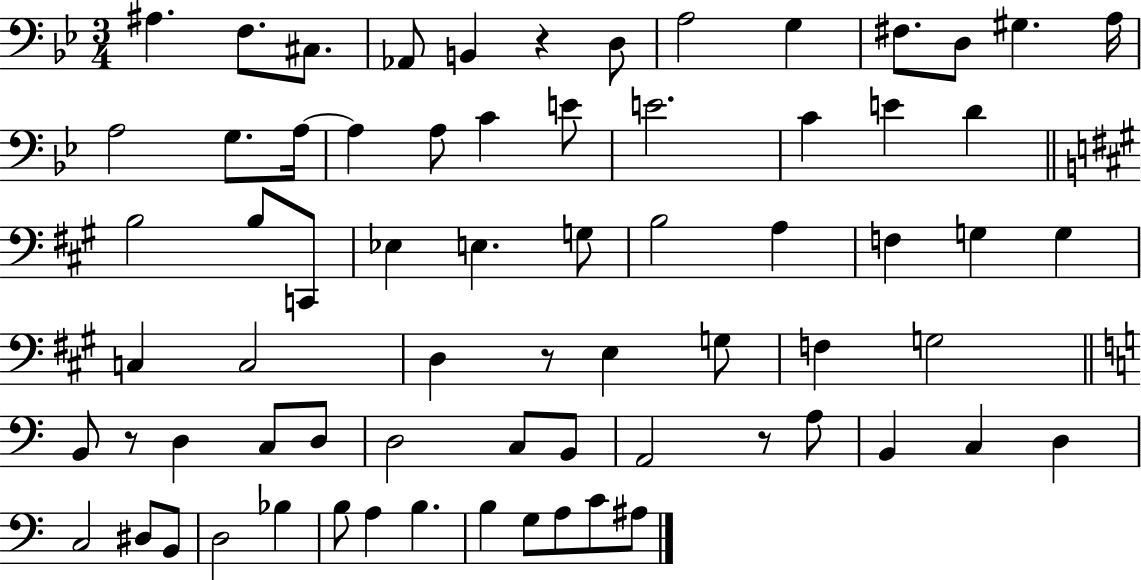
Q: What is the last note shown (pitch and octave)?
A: A#3